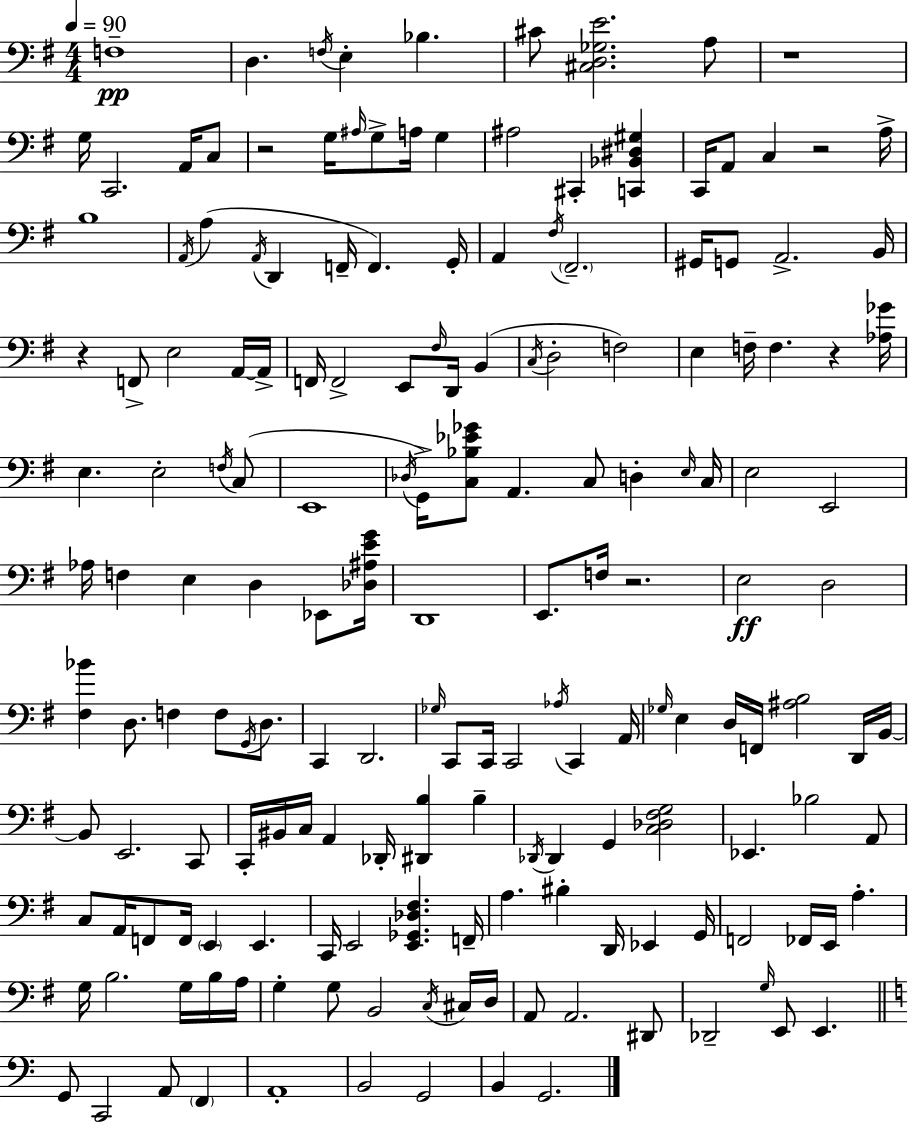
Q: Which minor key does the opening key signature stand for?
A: E minor